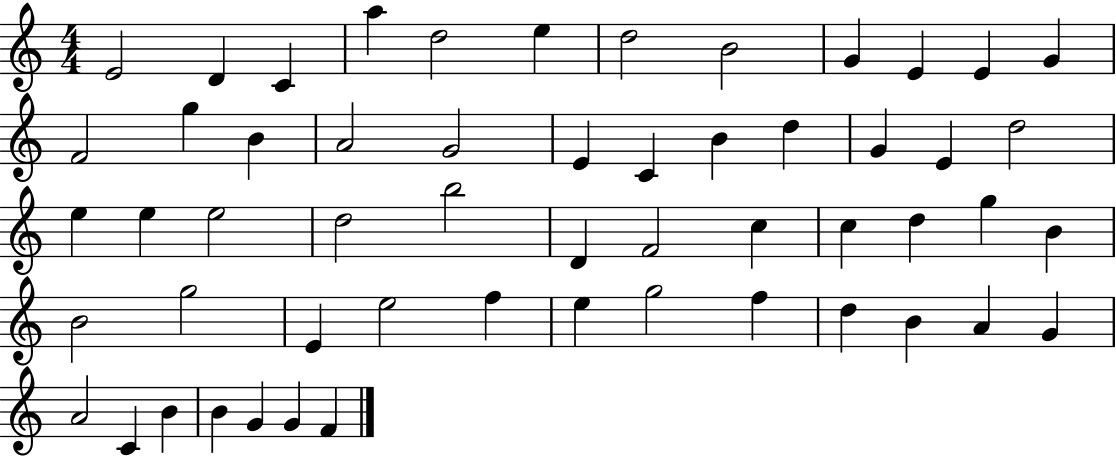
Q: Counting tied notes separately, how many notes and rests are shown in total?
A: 55